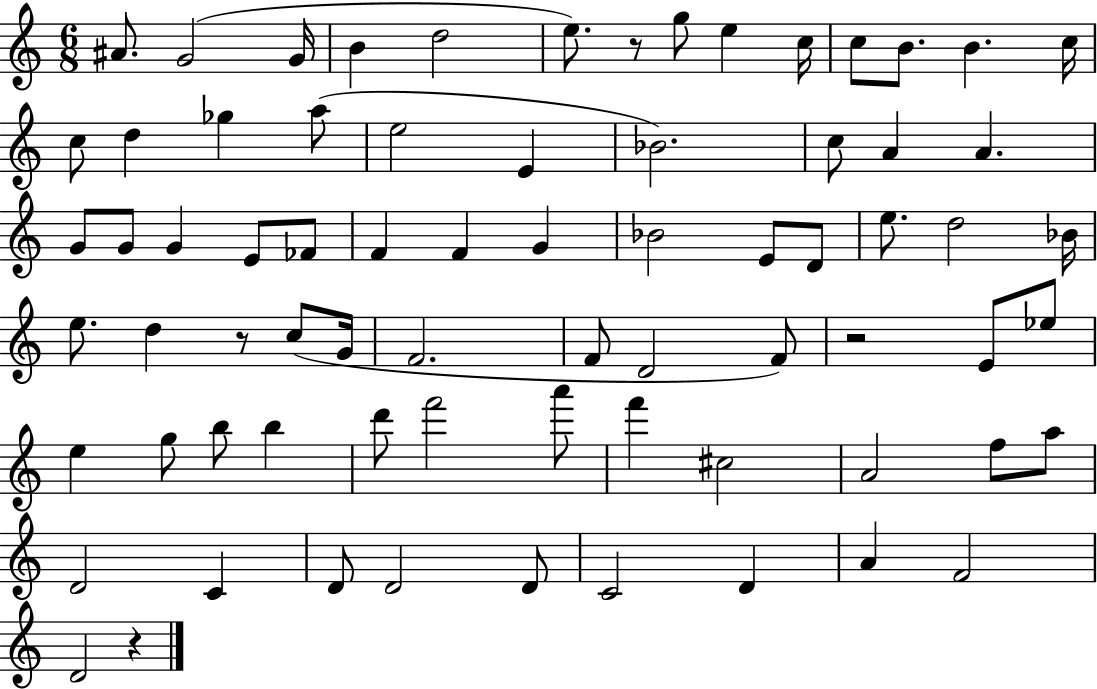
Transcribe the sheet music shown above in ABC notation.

X:1
T:
M:6/8
L:1/8
K:C
^A3/2 (G4 G/2 | B2 d4 | e3/2) z g e2 c/2 | c B3/2 B3 c/2 |
c d2 _g2 (a | e4 E2 | _B6) | c A2 A3 |
G G G2 E _F | F2 F2 G2 | _B4 E D | e3/2 d4 _B/2 |
e3/2 d2 z (c G/2 | F6 | F D4 F) | z4 E _e |
e2 g b b2 | d' f'4 a' | f'2 ^c4 | A4 f a |
D4 C2 | D D4 D | C4 D2 | A2 F4 |
D4 z2 |]